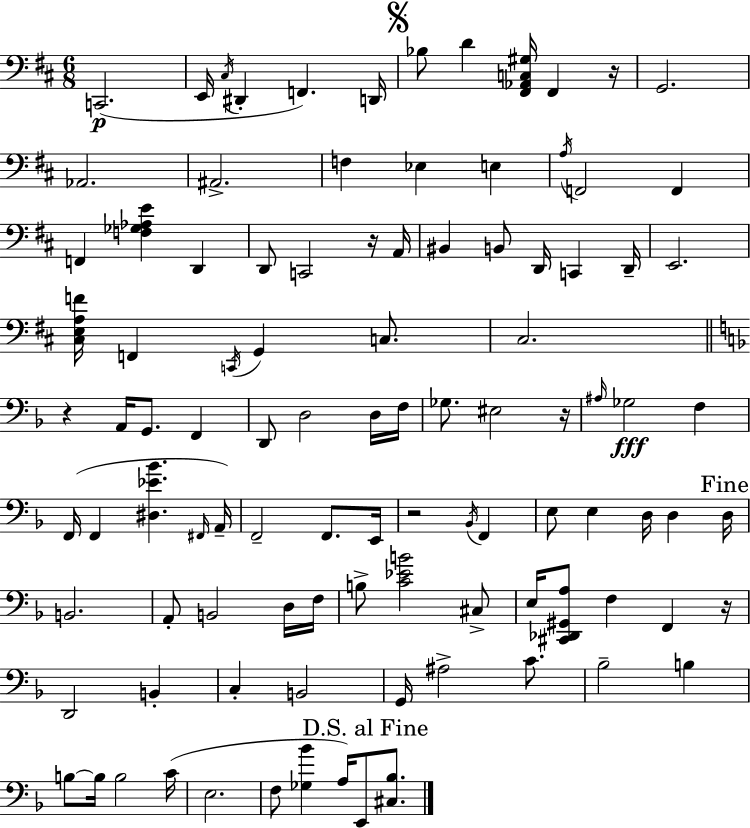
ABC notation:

X:1
T:
M:6/8
L:1/8
K:D clef=bass
(!p!=C,,6 | E,,/2 {/C,/2} .^D,,2 =F,,3) =D,,/2 !segno!| _B, D2 [F,,_A,,=C,^G,]/2 F,,2 z/2 | G,,6 |
_A,,6 | !accent!^A,,6 | =F,2 _E,2 =E,2 | {/A,/2} =F,,4 =F,,2 |
=F,,2 [=F,_G,_A,E]2 D,,2 | D,, =C,,4 z/2 A,,/2 | ^B,,2 =B,, D,,/2 =C,,2 !tenuto!D,,/2 | E,,6 |
[C,E,A,=F]/2 =F,,2 {/=C,,/2} G,,2 =C,3/2 | C,6 ||
K:F clef=bass
z2 A,,/2 G,,3/2 F,,2 | D,, D,4 D,/2 F,/2 | _G,3/2 ^E,4 z/2 | {^A,/2} !fff!_G,4 F,2 |
(F,,/2 F,,2 [^D,_EB]3 {^F,,/2} !tenuto!A,,/2) | !tenuto!F,,4 F,,3/2 E,,/2 | z4 {/B,,/2} F,,2 | E, E,2 D,/2 D,2 D,/2 "^Fine"|
=B,,6 | .A,, =B,,4 D,/2 F,/2 | !accent!=B, [C_E=B]4 !accent!^C, | E,/2 [^C,,_D,,^G,,A,] F,2 F,,2 z/2 |
D,,4 .=B,,2 | .C,2 =B,,4 | G,,/2 !accent!^A,4 C3/2 | !tenuto!B,4 =B,2 |
=B,- =B,/2 =B,4 (C/2 | E,6 | F, [_G,B]2 A,/2) E,, [^C,B,]3/2 "^D.S. al Fine"|]